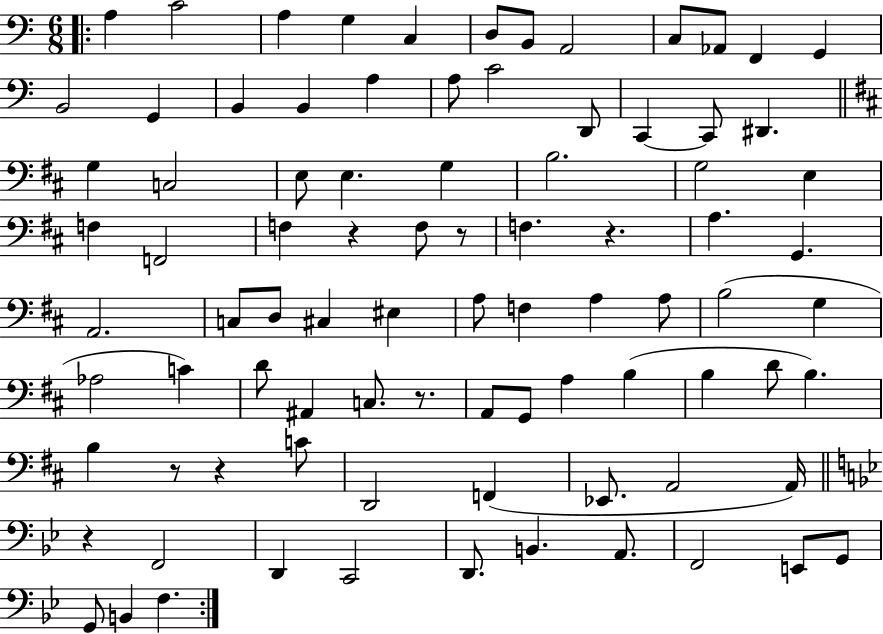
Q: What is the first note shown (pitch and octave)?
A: A3